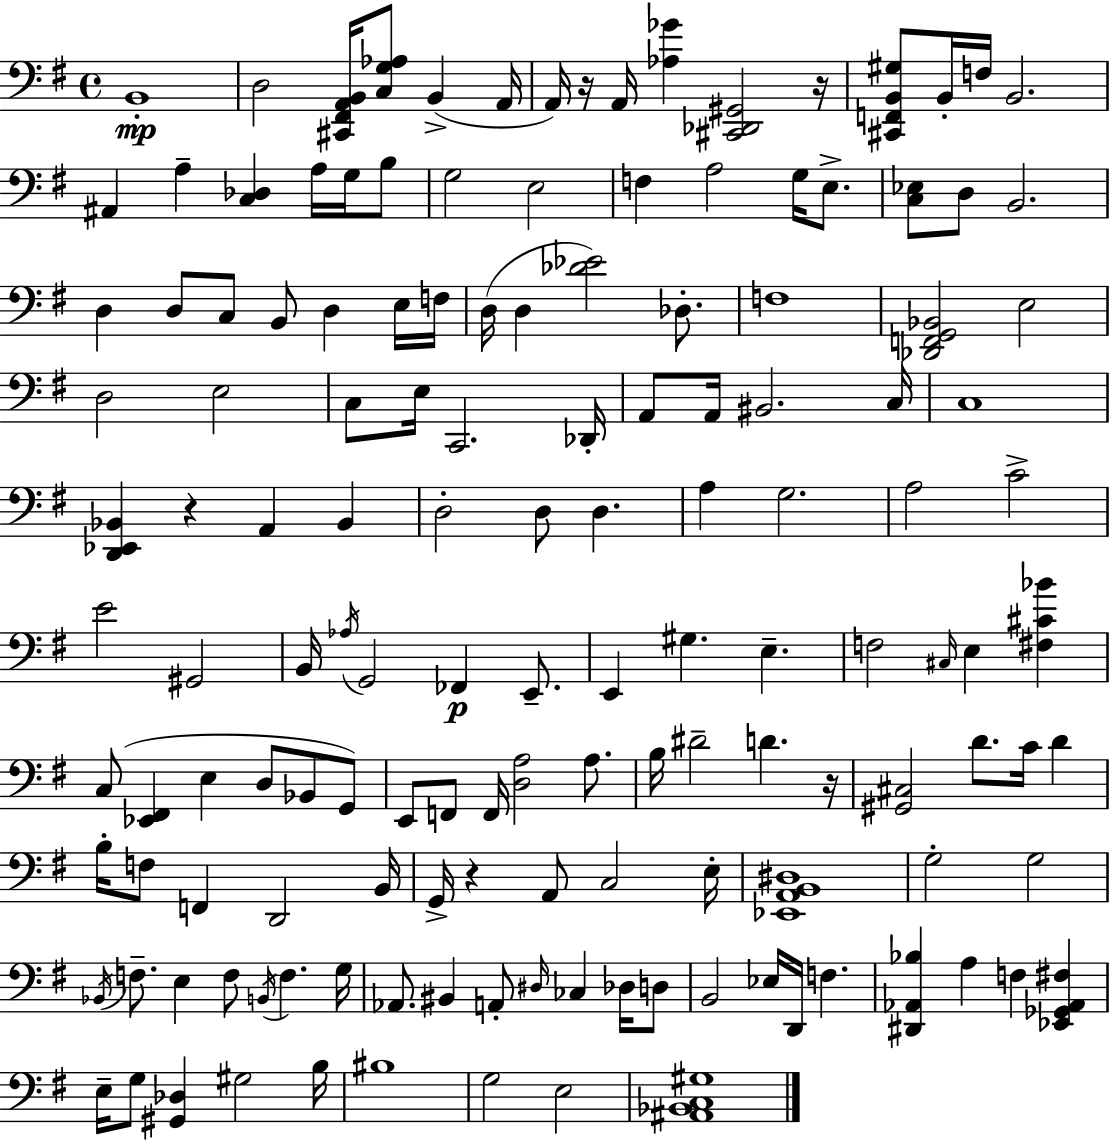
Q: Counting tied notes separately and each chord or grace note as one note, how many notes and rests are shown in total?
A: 144